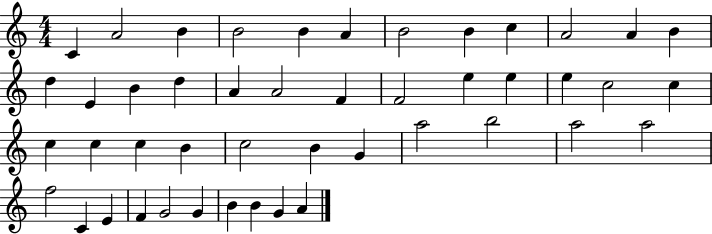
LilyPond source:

{
  \clef treble
  \numericTimeSignature
  \time 4/4
  \key c \major
  c'4 a'2 b'4 | b'2 b'4 a'4 | b'2 b'4 c''4 | a'2 a'4 b'4 | \break d''4 e'4 b'4 d''4 | a'4 a'2 f'4 | f'2 e''4 e''4 | e''4 c''2 c''4 | \break c''4 c''4 c''4 b'4 | c''2 b'4 g'4 | a''2 b''2 | a''2 a''2 | \break f''2 c'4 e'4 | f'4 g'2 g'4 | b'4 b'4 g'4 a'4 | \bar "|."
}